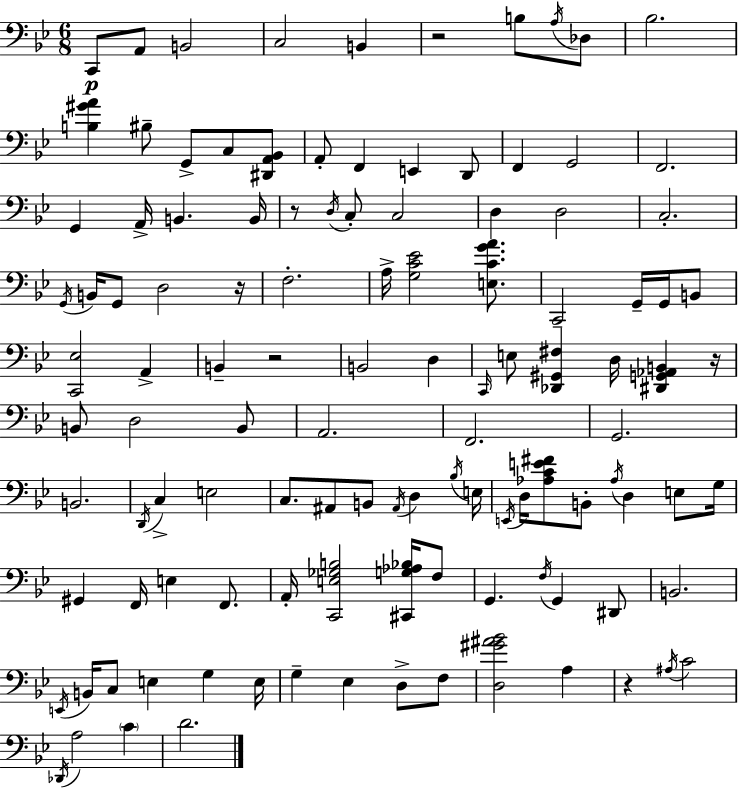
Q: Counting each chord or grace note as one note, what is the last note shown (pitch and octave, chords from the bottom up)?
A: D4